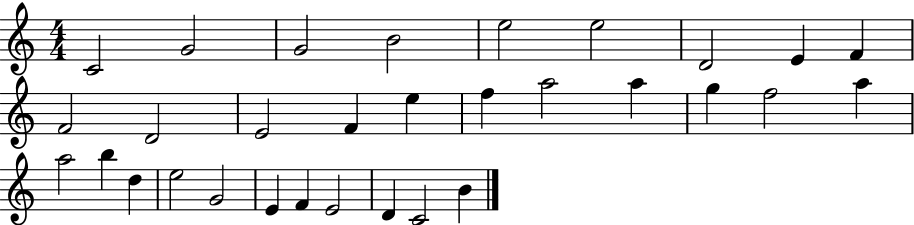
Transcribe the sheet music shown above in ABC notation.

X:1
T:
M:4/4
L:1/8
K:C
C4 G4 | G4 B4 | e4 e4 | D4 E2 F2 |
F4 D4 | E4 F2 e2 | f2 a4 a2 | g2 f4 a2 |
a4 b2 d2 | e4 G4 | E2 F2 E4 | D2 C4 B2 |]